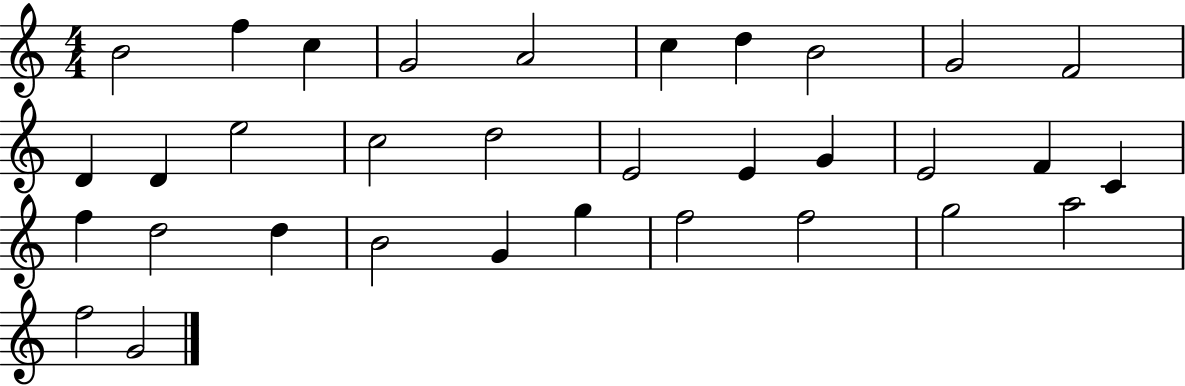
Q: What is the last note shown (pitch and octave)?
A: G4